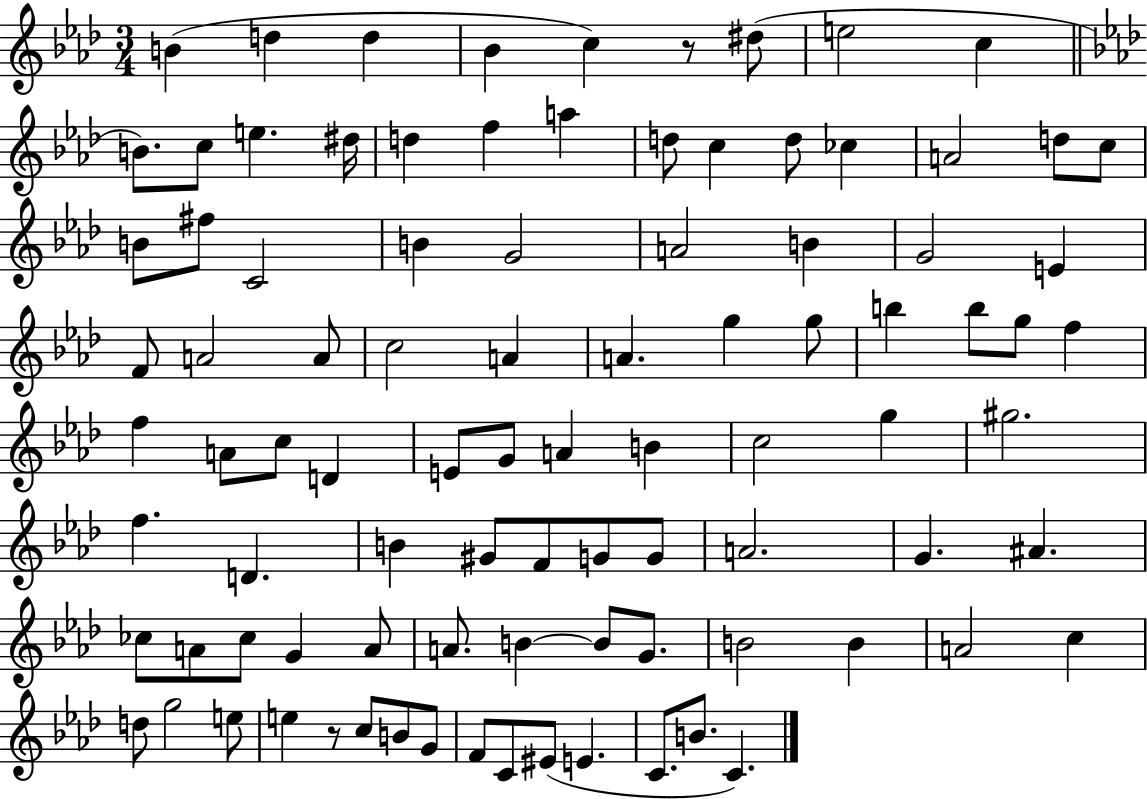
B4/q D5/q D5/q Bb4/q C5/q R/e D#5/e E5/h C5/q B4/e. C5/e E5/q. D#5/s D5/q F5/q A5/q D5/e C5/q D5/e Cb5/q A4/h D5/e C5/e B4/e F#5/e C4/h B4/q G4/h A4/h B4/q G4/h E4/q F4/e A4/h A4/e C5/h A4/q A4/q. G5/q G5/e B5/q B5/e G5/e F5/q F5/q A4/e C5/e D4/q E4/e G4/e A4/q B4/q C5/h G5/q G#5/h. F5/q. D4/q. B4/q G#4/e F4/e G4/e G4/e A4/h. G4/q. A#4/q. Cb5/e A4/e Cb5/e G4/q A4/e A4/e. B4/q B4/e G4/e. B4/h B4/q A4/h C5/q D5/e G5/h E5/e E5/q R/e C5/e B4/e G4/e F4/e C4/e E#4/e E4/q. C4/e. B4/e. C4/q.